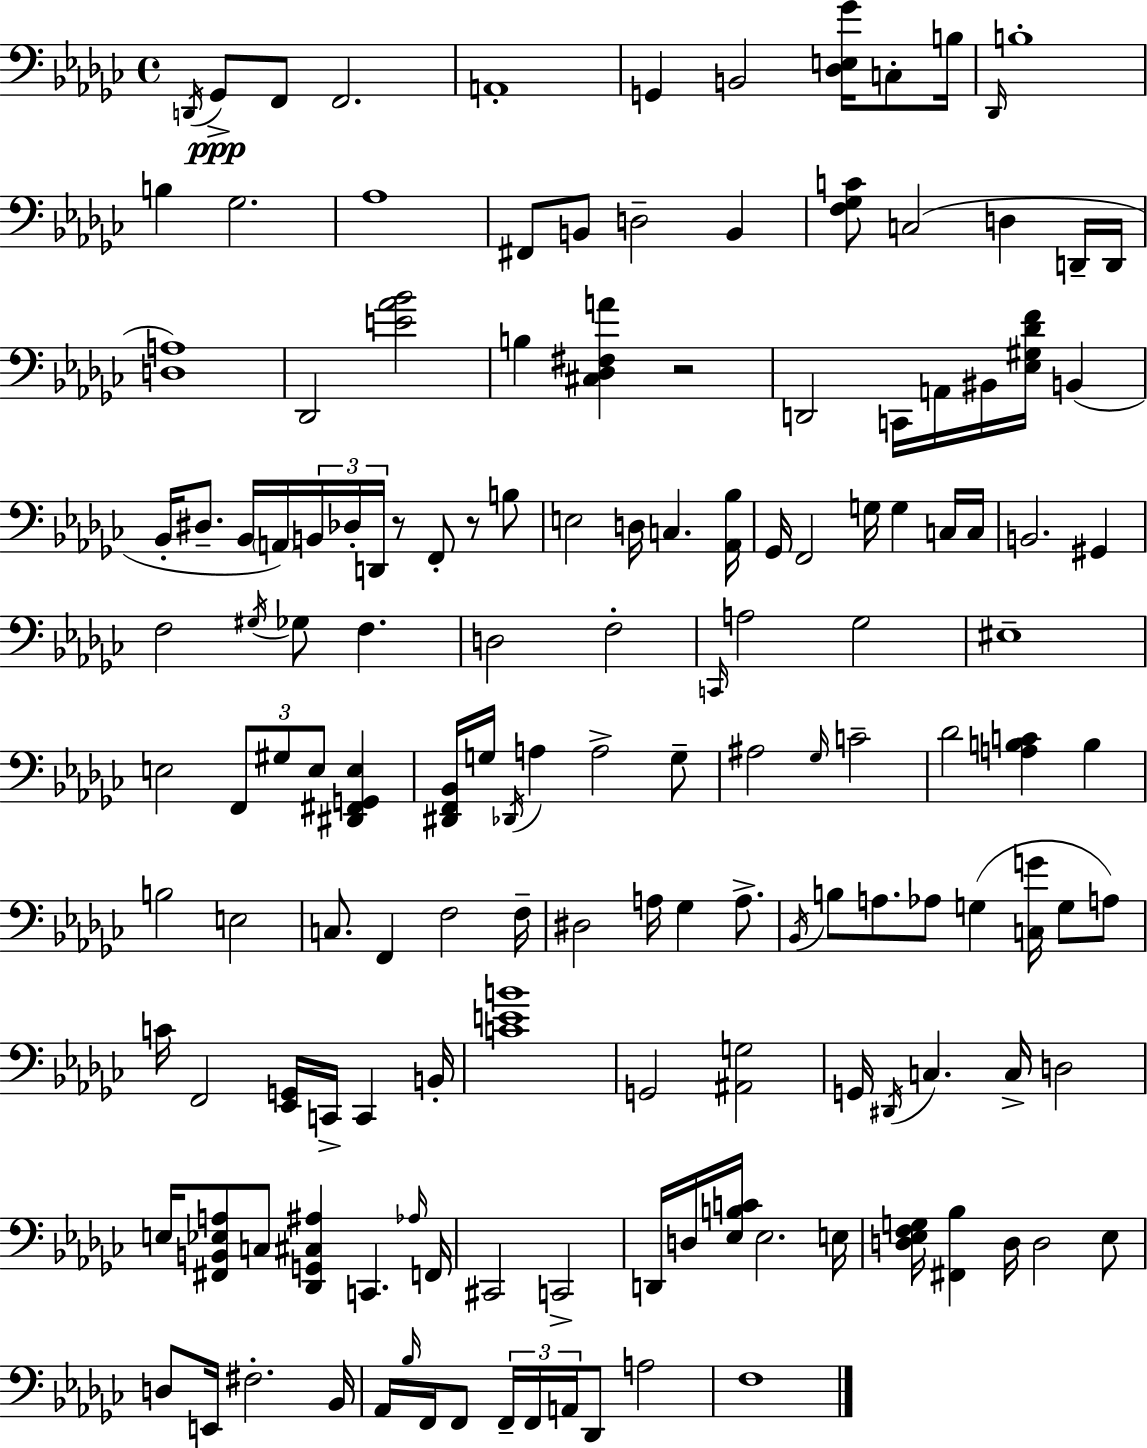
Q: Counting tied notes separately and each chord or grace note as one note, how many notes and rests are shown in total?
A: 151